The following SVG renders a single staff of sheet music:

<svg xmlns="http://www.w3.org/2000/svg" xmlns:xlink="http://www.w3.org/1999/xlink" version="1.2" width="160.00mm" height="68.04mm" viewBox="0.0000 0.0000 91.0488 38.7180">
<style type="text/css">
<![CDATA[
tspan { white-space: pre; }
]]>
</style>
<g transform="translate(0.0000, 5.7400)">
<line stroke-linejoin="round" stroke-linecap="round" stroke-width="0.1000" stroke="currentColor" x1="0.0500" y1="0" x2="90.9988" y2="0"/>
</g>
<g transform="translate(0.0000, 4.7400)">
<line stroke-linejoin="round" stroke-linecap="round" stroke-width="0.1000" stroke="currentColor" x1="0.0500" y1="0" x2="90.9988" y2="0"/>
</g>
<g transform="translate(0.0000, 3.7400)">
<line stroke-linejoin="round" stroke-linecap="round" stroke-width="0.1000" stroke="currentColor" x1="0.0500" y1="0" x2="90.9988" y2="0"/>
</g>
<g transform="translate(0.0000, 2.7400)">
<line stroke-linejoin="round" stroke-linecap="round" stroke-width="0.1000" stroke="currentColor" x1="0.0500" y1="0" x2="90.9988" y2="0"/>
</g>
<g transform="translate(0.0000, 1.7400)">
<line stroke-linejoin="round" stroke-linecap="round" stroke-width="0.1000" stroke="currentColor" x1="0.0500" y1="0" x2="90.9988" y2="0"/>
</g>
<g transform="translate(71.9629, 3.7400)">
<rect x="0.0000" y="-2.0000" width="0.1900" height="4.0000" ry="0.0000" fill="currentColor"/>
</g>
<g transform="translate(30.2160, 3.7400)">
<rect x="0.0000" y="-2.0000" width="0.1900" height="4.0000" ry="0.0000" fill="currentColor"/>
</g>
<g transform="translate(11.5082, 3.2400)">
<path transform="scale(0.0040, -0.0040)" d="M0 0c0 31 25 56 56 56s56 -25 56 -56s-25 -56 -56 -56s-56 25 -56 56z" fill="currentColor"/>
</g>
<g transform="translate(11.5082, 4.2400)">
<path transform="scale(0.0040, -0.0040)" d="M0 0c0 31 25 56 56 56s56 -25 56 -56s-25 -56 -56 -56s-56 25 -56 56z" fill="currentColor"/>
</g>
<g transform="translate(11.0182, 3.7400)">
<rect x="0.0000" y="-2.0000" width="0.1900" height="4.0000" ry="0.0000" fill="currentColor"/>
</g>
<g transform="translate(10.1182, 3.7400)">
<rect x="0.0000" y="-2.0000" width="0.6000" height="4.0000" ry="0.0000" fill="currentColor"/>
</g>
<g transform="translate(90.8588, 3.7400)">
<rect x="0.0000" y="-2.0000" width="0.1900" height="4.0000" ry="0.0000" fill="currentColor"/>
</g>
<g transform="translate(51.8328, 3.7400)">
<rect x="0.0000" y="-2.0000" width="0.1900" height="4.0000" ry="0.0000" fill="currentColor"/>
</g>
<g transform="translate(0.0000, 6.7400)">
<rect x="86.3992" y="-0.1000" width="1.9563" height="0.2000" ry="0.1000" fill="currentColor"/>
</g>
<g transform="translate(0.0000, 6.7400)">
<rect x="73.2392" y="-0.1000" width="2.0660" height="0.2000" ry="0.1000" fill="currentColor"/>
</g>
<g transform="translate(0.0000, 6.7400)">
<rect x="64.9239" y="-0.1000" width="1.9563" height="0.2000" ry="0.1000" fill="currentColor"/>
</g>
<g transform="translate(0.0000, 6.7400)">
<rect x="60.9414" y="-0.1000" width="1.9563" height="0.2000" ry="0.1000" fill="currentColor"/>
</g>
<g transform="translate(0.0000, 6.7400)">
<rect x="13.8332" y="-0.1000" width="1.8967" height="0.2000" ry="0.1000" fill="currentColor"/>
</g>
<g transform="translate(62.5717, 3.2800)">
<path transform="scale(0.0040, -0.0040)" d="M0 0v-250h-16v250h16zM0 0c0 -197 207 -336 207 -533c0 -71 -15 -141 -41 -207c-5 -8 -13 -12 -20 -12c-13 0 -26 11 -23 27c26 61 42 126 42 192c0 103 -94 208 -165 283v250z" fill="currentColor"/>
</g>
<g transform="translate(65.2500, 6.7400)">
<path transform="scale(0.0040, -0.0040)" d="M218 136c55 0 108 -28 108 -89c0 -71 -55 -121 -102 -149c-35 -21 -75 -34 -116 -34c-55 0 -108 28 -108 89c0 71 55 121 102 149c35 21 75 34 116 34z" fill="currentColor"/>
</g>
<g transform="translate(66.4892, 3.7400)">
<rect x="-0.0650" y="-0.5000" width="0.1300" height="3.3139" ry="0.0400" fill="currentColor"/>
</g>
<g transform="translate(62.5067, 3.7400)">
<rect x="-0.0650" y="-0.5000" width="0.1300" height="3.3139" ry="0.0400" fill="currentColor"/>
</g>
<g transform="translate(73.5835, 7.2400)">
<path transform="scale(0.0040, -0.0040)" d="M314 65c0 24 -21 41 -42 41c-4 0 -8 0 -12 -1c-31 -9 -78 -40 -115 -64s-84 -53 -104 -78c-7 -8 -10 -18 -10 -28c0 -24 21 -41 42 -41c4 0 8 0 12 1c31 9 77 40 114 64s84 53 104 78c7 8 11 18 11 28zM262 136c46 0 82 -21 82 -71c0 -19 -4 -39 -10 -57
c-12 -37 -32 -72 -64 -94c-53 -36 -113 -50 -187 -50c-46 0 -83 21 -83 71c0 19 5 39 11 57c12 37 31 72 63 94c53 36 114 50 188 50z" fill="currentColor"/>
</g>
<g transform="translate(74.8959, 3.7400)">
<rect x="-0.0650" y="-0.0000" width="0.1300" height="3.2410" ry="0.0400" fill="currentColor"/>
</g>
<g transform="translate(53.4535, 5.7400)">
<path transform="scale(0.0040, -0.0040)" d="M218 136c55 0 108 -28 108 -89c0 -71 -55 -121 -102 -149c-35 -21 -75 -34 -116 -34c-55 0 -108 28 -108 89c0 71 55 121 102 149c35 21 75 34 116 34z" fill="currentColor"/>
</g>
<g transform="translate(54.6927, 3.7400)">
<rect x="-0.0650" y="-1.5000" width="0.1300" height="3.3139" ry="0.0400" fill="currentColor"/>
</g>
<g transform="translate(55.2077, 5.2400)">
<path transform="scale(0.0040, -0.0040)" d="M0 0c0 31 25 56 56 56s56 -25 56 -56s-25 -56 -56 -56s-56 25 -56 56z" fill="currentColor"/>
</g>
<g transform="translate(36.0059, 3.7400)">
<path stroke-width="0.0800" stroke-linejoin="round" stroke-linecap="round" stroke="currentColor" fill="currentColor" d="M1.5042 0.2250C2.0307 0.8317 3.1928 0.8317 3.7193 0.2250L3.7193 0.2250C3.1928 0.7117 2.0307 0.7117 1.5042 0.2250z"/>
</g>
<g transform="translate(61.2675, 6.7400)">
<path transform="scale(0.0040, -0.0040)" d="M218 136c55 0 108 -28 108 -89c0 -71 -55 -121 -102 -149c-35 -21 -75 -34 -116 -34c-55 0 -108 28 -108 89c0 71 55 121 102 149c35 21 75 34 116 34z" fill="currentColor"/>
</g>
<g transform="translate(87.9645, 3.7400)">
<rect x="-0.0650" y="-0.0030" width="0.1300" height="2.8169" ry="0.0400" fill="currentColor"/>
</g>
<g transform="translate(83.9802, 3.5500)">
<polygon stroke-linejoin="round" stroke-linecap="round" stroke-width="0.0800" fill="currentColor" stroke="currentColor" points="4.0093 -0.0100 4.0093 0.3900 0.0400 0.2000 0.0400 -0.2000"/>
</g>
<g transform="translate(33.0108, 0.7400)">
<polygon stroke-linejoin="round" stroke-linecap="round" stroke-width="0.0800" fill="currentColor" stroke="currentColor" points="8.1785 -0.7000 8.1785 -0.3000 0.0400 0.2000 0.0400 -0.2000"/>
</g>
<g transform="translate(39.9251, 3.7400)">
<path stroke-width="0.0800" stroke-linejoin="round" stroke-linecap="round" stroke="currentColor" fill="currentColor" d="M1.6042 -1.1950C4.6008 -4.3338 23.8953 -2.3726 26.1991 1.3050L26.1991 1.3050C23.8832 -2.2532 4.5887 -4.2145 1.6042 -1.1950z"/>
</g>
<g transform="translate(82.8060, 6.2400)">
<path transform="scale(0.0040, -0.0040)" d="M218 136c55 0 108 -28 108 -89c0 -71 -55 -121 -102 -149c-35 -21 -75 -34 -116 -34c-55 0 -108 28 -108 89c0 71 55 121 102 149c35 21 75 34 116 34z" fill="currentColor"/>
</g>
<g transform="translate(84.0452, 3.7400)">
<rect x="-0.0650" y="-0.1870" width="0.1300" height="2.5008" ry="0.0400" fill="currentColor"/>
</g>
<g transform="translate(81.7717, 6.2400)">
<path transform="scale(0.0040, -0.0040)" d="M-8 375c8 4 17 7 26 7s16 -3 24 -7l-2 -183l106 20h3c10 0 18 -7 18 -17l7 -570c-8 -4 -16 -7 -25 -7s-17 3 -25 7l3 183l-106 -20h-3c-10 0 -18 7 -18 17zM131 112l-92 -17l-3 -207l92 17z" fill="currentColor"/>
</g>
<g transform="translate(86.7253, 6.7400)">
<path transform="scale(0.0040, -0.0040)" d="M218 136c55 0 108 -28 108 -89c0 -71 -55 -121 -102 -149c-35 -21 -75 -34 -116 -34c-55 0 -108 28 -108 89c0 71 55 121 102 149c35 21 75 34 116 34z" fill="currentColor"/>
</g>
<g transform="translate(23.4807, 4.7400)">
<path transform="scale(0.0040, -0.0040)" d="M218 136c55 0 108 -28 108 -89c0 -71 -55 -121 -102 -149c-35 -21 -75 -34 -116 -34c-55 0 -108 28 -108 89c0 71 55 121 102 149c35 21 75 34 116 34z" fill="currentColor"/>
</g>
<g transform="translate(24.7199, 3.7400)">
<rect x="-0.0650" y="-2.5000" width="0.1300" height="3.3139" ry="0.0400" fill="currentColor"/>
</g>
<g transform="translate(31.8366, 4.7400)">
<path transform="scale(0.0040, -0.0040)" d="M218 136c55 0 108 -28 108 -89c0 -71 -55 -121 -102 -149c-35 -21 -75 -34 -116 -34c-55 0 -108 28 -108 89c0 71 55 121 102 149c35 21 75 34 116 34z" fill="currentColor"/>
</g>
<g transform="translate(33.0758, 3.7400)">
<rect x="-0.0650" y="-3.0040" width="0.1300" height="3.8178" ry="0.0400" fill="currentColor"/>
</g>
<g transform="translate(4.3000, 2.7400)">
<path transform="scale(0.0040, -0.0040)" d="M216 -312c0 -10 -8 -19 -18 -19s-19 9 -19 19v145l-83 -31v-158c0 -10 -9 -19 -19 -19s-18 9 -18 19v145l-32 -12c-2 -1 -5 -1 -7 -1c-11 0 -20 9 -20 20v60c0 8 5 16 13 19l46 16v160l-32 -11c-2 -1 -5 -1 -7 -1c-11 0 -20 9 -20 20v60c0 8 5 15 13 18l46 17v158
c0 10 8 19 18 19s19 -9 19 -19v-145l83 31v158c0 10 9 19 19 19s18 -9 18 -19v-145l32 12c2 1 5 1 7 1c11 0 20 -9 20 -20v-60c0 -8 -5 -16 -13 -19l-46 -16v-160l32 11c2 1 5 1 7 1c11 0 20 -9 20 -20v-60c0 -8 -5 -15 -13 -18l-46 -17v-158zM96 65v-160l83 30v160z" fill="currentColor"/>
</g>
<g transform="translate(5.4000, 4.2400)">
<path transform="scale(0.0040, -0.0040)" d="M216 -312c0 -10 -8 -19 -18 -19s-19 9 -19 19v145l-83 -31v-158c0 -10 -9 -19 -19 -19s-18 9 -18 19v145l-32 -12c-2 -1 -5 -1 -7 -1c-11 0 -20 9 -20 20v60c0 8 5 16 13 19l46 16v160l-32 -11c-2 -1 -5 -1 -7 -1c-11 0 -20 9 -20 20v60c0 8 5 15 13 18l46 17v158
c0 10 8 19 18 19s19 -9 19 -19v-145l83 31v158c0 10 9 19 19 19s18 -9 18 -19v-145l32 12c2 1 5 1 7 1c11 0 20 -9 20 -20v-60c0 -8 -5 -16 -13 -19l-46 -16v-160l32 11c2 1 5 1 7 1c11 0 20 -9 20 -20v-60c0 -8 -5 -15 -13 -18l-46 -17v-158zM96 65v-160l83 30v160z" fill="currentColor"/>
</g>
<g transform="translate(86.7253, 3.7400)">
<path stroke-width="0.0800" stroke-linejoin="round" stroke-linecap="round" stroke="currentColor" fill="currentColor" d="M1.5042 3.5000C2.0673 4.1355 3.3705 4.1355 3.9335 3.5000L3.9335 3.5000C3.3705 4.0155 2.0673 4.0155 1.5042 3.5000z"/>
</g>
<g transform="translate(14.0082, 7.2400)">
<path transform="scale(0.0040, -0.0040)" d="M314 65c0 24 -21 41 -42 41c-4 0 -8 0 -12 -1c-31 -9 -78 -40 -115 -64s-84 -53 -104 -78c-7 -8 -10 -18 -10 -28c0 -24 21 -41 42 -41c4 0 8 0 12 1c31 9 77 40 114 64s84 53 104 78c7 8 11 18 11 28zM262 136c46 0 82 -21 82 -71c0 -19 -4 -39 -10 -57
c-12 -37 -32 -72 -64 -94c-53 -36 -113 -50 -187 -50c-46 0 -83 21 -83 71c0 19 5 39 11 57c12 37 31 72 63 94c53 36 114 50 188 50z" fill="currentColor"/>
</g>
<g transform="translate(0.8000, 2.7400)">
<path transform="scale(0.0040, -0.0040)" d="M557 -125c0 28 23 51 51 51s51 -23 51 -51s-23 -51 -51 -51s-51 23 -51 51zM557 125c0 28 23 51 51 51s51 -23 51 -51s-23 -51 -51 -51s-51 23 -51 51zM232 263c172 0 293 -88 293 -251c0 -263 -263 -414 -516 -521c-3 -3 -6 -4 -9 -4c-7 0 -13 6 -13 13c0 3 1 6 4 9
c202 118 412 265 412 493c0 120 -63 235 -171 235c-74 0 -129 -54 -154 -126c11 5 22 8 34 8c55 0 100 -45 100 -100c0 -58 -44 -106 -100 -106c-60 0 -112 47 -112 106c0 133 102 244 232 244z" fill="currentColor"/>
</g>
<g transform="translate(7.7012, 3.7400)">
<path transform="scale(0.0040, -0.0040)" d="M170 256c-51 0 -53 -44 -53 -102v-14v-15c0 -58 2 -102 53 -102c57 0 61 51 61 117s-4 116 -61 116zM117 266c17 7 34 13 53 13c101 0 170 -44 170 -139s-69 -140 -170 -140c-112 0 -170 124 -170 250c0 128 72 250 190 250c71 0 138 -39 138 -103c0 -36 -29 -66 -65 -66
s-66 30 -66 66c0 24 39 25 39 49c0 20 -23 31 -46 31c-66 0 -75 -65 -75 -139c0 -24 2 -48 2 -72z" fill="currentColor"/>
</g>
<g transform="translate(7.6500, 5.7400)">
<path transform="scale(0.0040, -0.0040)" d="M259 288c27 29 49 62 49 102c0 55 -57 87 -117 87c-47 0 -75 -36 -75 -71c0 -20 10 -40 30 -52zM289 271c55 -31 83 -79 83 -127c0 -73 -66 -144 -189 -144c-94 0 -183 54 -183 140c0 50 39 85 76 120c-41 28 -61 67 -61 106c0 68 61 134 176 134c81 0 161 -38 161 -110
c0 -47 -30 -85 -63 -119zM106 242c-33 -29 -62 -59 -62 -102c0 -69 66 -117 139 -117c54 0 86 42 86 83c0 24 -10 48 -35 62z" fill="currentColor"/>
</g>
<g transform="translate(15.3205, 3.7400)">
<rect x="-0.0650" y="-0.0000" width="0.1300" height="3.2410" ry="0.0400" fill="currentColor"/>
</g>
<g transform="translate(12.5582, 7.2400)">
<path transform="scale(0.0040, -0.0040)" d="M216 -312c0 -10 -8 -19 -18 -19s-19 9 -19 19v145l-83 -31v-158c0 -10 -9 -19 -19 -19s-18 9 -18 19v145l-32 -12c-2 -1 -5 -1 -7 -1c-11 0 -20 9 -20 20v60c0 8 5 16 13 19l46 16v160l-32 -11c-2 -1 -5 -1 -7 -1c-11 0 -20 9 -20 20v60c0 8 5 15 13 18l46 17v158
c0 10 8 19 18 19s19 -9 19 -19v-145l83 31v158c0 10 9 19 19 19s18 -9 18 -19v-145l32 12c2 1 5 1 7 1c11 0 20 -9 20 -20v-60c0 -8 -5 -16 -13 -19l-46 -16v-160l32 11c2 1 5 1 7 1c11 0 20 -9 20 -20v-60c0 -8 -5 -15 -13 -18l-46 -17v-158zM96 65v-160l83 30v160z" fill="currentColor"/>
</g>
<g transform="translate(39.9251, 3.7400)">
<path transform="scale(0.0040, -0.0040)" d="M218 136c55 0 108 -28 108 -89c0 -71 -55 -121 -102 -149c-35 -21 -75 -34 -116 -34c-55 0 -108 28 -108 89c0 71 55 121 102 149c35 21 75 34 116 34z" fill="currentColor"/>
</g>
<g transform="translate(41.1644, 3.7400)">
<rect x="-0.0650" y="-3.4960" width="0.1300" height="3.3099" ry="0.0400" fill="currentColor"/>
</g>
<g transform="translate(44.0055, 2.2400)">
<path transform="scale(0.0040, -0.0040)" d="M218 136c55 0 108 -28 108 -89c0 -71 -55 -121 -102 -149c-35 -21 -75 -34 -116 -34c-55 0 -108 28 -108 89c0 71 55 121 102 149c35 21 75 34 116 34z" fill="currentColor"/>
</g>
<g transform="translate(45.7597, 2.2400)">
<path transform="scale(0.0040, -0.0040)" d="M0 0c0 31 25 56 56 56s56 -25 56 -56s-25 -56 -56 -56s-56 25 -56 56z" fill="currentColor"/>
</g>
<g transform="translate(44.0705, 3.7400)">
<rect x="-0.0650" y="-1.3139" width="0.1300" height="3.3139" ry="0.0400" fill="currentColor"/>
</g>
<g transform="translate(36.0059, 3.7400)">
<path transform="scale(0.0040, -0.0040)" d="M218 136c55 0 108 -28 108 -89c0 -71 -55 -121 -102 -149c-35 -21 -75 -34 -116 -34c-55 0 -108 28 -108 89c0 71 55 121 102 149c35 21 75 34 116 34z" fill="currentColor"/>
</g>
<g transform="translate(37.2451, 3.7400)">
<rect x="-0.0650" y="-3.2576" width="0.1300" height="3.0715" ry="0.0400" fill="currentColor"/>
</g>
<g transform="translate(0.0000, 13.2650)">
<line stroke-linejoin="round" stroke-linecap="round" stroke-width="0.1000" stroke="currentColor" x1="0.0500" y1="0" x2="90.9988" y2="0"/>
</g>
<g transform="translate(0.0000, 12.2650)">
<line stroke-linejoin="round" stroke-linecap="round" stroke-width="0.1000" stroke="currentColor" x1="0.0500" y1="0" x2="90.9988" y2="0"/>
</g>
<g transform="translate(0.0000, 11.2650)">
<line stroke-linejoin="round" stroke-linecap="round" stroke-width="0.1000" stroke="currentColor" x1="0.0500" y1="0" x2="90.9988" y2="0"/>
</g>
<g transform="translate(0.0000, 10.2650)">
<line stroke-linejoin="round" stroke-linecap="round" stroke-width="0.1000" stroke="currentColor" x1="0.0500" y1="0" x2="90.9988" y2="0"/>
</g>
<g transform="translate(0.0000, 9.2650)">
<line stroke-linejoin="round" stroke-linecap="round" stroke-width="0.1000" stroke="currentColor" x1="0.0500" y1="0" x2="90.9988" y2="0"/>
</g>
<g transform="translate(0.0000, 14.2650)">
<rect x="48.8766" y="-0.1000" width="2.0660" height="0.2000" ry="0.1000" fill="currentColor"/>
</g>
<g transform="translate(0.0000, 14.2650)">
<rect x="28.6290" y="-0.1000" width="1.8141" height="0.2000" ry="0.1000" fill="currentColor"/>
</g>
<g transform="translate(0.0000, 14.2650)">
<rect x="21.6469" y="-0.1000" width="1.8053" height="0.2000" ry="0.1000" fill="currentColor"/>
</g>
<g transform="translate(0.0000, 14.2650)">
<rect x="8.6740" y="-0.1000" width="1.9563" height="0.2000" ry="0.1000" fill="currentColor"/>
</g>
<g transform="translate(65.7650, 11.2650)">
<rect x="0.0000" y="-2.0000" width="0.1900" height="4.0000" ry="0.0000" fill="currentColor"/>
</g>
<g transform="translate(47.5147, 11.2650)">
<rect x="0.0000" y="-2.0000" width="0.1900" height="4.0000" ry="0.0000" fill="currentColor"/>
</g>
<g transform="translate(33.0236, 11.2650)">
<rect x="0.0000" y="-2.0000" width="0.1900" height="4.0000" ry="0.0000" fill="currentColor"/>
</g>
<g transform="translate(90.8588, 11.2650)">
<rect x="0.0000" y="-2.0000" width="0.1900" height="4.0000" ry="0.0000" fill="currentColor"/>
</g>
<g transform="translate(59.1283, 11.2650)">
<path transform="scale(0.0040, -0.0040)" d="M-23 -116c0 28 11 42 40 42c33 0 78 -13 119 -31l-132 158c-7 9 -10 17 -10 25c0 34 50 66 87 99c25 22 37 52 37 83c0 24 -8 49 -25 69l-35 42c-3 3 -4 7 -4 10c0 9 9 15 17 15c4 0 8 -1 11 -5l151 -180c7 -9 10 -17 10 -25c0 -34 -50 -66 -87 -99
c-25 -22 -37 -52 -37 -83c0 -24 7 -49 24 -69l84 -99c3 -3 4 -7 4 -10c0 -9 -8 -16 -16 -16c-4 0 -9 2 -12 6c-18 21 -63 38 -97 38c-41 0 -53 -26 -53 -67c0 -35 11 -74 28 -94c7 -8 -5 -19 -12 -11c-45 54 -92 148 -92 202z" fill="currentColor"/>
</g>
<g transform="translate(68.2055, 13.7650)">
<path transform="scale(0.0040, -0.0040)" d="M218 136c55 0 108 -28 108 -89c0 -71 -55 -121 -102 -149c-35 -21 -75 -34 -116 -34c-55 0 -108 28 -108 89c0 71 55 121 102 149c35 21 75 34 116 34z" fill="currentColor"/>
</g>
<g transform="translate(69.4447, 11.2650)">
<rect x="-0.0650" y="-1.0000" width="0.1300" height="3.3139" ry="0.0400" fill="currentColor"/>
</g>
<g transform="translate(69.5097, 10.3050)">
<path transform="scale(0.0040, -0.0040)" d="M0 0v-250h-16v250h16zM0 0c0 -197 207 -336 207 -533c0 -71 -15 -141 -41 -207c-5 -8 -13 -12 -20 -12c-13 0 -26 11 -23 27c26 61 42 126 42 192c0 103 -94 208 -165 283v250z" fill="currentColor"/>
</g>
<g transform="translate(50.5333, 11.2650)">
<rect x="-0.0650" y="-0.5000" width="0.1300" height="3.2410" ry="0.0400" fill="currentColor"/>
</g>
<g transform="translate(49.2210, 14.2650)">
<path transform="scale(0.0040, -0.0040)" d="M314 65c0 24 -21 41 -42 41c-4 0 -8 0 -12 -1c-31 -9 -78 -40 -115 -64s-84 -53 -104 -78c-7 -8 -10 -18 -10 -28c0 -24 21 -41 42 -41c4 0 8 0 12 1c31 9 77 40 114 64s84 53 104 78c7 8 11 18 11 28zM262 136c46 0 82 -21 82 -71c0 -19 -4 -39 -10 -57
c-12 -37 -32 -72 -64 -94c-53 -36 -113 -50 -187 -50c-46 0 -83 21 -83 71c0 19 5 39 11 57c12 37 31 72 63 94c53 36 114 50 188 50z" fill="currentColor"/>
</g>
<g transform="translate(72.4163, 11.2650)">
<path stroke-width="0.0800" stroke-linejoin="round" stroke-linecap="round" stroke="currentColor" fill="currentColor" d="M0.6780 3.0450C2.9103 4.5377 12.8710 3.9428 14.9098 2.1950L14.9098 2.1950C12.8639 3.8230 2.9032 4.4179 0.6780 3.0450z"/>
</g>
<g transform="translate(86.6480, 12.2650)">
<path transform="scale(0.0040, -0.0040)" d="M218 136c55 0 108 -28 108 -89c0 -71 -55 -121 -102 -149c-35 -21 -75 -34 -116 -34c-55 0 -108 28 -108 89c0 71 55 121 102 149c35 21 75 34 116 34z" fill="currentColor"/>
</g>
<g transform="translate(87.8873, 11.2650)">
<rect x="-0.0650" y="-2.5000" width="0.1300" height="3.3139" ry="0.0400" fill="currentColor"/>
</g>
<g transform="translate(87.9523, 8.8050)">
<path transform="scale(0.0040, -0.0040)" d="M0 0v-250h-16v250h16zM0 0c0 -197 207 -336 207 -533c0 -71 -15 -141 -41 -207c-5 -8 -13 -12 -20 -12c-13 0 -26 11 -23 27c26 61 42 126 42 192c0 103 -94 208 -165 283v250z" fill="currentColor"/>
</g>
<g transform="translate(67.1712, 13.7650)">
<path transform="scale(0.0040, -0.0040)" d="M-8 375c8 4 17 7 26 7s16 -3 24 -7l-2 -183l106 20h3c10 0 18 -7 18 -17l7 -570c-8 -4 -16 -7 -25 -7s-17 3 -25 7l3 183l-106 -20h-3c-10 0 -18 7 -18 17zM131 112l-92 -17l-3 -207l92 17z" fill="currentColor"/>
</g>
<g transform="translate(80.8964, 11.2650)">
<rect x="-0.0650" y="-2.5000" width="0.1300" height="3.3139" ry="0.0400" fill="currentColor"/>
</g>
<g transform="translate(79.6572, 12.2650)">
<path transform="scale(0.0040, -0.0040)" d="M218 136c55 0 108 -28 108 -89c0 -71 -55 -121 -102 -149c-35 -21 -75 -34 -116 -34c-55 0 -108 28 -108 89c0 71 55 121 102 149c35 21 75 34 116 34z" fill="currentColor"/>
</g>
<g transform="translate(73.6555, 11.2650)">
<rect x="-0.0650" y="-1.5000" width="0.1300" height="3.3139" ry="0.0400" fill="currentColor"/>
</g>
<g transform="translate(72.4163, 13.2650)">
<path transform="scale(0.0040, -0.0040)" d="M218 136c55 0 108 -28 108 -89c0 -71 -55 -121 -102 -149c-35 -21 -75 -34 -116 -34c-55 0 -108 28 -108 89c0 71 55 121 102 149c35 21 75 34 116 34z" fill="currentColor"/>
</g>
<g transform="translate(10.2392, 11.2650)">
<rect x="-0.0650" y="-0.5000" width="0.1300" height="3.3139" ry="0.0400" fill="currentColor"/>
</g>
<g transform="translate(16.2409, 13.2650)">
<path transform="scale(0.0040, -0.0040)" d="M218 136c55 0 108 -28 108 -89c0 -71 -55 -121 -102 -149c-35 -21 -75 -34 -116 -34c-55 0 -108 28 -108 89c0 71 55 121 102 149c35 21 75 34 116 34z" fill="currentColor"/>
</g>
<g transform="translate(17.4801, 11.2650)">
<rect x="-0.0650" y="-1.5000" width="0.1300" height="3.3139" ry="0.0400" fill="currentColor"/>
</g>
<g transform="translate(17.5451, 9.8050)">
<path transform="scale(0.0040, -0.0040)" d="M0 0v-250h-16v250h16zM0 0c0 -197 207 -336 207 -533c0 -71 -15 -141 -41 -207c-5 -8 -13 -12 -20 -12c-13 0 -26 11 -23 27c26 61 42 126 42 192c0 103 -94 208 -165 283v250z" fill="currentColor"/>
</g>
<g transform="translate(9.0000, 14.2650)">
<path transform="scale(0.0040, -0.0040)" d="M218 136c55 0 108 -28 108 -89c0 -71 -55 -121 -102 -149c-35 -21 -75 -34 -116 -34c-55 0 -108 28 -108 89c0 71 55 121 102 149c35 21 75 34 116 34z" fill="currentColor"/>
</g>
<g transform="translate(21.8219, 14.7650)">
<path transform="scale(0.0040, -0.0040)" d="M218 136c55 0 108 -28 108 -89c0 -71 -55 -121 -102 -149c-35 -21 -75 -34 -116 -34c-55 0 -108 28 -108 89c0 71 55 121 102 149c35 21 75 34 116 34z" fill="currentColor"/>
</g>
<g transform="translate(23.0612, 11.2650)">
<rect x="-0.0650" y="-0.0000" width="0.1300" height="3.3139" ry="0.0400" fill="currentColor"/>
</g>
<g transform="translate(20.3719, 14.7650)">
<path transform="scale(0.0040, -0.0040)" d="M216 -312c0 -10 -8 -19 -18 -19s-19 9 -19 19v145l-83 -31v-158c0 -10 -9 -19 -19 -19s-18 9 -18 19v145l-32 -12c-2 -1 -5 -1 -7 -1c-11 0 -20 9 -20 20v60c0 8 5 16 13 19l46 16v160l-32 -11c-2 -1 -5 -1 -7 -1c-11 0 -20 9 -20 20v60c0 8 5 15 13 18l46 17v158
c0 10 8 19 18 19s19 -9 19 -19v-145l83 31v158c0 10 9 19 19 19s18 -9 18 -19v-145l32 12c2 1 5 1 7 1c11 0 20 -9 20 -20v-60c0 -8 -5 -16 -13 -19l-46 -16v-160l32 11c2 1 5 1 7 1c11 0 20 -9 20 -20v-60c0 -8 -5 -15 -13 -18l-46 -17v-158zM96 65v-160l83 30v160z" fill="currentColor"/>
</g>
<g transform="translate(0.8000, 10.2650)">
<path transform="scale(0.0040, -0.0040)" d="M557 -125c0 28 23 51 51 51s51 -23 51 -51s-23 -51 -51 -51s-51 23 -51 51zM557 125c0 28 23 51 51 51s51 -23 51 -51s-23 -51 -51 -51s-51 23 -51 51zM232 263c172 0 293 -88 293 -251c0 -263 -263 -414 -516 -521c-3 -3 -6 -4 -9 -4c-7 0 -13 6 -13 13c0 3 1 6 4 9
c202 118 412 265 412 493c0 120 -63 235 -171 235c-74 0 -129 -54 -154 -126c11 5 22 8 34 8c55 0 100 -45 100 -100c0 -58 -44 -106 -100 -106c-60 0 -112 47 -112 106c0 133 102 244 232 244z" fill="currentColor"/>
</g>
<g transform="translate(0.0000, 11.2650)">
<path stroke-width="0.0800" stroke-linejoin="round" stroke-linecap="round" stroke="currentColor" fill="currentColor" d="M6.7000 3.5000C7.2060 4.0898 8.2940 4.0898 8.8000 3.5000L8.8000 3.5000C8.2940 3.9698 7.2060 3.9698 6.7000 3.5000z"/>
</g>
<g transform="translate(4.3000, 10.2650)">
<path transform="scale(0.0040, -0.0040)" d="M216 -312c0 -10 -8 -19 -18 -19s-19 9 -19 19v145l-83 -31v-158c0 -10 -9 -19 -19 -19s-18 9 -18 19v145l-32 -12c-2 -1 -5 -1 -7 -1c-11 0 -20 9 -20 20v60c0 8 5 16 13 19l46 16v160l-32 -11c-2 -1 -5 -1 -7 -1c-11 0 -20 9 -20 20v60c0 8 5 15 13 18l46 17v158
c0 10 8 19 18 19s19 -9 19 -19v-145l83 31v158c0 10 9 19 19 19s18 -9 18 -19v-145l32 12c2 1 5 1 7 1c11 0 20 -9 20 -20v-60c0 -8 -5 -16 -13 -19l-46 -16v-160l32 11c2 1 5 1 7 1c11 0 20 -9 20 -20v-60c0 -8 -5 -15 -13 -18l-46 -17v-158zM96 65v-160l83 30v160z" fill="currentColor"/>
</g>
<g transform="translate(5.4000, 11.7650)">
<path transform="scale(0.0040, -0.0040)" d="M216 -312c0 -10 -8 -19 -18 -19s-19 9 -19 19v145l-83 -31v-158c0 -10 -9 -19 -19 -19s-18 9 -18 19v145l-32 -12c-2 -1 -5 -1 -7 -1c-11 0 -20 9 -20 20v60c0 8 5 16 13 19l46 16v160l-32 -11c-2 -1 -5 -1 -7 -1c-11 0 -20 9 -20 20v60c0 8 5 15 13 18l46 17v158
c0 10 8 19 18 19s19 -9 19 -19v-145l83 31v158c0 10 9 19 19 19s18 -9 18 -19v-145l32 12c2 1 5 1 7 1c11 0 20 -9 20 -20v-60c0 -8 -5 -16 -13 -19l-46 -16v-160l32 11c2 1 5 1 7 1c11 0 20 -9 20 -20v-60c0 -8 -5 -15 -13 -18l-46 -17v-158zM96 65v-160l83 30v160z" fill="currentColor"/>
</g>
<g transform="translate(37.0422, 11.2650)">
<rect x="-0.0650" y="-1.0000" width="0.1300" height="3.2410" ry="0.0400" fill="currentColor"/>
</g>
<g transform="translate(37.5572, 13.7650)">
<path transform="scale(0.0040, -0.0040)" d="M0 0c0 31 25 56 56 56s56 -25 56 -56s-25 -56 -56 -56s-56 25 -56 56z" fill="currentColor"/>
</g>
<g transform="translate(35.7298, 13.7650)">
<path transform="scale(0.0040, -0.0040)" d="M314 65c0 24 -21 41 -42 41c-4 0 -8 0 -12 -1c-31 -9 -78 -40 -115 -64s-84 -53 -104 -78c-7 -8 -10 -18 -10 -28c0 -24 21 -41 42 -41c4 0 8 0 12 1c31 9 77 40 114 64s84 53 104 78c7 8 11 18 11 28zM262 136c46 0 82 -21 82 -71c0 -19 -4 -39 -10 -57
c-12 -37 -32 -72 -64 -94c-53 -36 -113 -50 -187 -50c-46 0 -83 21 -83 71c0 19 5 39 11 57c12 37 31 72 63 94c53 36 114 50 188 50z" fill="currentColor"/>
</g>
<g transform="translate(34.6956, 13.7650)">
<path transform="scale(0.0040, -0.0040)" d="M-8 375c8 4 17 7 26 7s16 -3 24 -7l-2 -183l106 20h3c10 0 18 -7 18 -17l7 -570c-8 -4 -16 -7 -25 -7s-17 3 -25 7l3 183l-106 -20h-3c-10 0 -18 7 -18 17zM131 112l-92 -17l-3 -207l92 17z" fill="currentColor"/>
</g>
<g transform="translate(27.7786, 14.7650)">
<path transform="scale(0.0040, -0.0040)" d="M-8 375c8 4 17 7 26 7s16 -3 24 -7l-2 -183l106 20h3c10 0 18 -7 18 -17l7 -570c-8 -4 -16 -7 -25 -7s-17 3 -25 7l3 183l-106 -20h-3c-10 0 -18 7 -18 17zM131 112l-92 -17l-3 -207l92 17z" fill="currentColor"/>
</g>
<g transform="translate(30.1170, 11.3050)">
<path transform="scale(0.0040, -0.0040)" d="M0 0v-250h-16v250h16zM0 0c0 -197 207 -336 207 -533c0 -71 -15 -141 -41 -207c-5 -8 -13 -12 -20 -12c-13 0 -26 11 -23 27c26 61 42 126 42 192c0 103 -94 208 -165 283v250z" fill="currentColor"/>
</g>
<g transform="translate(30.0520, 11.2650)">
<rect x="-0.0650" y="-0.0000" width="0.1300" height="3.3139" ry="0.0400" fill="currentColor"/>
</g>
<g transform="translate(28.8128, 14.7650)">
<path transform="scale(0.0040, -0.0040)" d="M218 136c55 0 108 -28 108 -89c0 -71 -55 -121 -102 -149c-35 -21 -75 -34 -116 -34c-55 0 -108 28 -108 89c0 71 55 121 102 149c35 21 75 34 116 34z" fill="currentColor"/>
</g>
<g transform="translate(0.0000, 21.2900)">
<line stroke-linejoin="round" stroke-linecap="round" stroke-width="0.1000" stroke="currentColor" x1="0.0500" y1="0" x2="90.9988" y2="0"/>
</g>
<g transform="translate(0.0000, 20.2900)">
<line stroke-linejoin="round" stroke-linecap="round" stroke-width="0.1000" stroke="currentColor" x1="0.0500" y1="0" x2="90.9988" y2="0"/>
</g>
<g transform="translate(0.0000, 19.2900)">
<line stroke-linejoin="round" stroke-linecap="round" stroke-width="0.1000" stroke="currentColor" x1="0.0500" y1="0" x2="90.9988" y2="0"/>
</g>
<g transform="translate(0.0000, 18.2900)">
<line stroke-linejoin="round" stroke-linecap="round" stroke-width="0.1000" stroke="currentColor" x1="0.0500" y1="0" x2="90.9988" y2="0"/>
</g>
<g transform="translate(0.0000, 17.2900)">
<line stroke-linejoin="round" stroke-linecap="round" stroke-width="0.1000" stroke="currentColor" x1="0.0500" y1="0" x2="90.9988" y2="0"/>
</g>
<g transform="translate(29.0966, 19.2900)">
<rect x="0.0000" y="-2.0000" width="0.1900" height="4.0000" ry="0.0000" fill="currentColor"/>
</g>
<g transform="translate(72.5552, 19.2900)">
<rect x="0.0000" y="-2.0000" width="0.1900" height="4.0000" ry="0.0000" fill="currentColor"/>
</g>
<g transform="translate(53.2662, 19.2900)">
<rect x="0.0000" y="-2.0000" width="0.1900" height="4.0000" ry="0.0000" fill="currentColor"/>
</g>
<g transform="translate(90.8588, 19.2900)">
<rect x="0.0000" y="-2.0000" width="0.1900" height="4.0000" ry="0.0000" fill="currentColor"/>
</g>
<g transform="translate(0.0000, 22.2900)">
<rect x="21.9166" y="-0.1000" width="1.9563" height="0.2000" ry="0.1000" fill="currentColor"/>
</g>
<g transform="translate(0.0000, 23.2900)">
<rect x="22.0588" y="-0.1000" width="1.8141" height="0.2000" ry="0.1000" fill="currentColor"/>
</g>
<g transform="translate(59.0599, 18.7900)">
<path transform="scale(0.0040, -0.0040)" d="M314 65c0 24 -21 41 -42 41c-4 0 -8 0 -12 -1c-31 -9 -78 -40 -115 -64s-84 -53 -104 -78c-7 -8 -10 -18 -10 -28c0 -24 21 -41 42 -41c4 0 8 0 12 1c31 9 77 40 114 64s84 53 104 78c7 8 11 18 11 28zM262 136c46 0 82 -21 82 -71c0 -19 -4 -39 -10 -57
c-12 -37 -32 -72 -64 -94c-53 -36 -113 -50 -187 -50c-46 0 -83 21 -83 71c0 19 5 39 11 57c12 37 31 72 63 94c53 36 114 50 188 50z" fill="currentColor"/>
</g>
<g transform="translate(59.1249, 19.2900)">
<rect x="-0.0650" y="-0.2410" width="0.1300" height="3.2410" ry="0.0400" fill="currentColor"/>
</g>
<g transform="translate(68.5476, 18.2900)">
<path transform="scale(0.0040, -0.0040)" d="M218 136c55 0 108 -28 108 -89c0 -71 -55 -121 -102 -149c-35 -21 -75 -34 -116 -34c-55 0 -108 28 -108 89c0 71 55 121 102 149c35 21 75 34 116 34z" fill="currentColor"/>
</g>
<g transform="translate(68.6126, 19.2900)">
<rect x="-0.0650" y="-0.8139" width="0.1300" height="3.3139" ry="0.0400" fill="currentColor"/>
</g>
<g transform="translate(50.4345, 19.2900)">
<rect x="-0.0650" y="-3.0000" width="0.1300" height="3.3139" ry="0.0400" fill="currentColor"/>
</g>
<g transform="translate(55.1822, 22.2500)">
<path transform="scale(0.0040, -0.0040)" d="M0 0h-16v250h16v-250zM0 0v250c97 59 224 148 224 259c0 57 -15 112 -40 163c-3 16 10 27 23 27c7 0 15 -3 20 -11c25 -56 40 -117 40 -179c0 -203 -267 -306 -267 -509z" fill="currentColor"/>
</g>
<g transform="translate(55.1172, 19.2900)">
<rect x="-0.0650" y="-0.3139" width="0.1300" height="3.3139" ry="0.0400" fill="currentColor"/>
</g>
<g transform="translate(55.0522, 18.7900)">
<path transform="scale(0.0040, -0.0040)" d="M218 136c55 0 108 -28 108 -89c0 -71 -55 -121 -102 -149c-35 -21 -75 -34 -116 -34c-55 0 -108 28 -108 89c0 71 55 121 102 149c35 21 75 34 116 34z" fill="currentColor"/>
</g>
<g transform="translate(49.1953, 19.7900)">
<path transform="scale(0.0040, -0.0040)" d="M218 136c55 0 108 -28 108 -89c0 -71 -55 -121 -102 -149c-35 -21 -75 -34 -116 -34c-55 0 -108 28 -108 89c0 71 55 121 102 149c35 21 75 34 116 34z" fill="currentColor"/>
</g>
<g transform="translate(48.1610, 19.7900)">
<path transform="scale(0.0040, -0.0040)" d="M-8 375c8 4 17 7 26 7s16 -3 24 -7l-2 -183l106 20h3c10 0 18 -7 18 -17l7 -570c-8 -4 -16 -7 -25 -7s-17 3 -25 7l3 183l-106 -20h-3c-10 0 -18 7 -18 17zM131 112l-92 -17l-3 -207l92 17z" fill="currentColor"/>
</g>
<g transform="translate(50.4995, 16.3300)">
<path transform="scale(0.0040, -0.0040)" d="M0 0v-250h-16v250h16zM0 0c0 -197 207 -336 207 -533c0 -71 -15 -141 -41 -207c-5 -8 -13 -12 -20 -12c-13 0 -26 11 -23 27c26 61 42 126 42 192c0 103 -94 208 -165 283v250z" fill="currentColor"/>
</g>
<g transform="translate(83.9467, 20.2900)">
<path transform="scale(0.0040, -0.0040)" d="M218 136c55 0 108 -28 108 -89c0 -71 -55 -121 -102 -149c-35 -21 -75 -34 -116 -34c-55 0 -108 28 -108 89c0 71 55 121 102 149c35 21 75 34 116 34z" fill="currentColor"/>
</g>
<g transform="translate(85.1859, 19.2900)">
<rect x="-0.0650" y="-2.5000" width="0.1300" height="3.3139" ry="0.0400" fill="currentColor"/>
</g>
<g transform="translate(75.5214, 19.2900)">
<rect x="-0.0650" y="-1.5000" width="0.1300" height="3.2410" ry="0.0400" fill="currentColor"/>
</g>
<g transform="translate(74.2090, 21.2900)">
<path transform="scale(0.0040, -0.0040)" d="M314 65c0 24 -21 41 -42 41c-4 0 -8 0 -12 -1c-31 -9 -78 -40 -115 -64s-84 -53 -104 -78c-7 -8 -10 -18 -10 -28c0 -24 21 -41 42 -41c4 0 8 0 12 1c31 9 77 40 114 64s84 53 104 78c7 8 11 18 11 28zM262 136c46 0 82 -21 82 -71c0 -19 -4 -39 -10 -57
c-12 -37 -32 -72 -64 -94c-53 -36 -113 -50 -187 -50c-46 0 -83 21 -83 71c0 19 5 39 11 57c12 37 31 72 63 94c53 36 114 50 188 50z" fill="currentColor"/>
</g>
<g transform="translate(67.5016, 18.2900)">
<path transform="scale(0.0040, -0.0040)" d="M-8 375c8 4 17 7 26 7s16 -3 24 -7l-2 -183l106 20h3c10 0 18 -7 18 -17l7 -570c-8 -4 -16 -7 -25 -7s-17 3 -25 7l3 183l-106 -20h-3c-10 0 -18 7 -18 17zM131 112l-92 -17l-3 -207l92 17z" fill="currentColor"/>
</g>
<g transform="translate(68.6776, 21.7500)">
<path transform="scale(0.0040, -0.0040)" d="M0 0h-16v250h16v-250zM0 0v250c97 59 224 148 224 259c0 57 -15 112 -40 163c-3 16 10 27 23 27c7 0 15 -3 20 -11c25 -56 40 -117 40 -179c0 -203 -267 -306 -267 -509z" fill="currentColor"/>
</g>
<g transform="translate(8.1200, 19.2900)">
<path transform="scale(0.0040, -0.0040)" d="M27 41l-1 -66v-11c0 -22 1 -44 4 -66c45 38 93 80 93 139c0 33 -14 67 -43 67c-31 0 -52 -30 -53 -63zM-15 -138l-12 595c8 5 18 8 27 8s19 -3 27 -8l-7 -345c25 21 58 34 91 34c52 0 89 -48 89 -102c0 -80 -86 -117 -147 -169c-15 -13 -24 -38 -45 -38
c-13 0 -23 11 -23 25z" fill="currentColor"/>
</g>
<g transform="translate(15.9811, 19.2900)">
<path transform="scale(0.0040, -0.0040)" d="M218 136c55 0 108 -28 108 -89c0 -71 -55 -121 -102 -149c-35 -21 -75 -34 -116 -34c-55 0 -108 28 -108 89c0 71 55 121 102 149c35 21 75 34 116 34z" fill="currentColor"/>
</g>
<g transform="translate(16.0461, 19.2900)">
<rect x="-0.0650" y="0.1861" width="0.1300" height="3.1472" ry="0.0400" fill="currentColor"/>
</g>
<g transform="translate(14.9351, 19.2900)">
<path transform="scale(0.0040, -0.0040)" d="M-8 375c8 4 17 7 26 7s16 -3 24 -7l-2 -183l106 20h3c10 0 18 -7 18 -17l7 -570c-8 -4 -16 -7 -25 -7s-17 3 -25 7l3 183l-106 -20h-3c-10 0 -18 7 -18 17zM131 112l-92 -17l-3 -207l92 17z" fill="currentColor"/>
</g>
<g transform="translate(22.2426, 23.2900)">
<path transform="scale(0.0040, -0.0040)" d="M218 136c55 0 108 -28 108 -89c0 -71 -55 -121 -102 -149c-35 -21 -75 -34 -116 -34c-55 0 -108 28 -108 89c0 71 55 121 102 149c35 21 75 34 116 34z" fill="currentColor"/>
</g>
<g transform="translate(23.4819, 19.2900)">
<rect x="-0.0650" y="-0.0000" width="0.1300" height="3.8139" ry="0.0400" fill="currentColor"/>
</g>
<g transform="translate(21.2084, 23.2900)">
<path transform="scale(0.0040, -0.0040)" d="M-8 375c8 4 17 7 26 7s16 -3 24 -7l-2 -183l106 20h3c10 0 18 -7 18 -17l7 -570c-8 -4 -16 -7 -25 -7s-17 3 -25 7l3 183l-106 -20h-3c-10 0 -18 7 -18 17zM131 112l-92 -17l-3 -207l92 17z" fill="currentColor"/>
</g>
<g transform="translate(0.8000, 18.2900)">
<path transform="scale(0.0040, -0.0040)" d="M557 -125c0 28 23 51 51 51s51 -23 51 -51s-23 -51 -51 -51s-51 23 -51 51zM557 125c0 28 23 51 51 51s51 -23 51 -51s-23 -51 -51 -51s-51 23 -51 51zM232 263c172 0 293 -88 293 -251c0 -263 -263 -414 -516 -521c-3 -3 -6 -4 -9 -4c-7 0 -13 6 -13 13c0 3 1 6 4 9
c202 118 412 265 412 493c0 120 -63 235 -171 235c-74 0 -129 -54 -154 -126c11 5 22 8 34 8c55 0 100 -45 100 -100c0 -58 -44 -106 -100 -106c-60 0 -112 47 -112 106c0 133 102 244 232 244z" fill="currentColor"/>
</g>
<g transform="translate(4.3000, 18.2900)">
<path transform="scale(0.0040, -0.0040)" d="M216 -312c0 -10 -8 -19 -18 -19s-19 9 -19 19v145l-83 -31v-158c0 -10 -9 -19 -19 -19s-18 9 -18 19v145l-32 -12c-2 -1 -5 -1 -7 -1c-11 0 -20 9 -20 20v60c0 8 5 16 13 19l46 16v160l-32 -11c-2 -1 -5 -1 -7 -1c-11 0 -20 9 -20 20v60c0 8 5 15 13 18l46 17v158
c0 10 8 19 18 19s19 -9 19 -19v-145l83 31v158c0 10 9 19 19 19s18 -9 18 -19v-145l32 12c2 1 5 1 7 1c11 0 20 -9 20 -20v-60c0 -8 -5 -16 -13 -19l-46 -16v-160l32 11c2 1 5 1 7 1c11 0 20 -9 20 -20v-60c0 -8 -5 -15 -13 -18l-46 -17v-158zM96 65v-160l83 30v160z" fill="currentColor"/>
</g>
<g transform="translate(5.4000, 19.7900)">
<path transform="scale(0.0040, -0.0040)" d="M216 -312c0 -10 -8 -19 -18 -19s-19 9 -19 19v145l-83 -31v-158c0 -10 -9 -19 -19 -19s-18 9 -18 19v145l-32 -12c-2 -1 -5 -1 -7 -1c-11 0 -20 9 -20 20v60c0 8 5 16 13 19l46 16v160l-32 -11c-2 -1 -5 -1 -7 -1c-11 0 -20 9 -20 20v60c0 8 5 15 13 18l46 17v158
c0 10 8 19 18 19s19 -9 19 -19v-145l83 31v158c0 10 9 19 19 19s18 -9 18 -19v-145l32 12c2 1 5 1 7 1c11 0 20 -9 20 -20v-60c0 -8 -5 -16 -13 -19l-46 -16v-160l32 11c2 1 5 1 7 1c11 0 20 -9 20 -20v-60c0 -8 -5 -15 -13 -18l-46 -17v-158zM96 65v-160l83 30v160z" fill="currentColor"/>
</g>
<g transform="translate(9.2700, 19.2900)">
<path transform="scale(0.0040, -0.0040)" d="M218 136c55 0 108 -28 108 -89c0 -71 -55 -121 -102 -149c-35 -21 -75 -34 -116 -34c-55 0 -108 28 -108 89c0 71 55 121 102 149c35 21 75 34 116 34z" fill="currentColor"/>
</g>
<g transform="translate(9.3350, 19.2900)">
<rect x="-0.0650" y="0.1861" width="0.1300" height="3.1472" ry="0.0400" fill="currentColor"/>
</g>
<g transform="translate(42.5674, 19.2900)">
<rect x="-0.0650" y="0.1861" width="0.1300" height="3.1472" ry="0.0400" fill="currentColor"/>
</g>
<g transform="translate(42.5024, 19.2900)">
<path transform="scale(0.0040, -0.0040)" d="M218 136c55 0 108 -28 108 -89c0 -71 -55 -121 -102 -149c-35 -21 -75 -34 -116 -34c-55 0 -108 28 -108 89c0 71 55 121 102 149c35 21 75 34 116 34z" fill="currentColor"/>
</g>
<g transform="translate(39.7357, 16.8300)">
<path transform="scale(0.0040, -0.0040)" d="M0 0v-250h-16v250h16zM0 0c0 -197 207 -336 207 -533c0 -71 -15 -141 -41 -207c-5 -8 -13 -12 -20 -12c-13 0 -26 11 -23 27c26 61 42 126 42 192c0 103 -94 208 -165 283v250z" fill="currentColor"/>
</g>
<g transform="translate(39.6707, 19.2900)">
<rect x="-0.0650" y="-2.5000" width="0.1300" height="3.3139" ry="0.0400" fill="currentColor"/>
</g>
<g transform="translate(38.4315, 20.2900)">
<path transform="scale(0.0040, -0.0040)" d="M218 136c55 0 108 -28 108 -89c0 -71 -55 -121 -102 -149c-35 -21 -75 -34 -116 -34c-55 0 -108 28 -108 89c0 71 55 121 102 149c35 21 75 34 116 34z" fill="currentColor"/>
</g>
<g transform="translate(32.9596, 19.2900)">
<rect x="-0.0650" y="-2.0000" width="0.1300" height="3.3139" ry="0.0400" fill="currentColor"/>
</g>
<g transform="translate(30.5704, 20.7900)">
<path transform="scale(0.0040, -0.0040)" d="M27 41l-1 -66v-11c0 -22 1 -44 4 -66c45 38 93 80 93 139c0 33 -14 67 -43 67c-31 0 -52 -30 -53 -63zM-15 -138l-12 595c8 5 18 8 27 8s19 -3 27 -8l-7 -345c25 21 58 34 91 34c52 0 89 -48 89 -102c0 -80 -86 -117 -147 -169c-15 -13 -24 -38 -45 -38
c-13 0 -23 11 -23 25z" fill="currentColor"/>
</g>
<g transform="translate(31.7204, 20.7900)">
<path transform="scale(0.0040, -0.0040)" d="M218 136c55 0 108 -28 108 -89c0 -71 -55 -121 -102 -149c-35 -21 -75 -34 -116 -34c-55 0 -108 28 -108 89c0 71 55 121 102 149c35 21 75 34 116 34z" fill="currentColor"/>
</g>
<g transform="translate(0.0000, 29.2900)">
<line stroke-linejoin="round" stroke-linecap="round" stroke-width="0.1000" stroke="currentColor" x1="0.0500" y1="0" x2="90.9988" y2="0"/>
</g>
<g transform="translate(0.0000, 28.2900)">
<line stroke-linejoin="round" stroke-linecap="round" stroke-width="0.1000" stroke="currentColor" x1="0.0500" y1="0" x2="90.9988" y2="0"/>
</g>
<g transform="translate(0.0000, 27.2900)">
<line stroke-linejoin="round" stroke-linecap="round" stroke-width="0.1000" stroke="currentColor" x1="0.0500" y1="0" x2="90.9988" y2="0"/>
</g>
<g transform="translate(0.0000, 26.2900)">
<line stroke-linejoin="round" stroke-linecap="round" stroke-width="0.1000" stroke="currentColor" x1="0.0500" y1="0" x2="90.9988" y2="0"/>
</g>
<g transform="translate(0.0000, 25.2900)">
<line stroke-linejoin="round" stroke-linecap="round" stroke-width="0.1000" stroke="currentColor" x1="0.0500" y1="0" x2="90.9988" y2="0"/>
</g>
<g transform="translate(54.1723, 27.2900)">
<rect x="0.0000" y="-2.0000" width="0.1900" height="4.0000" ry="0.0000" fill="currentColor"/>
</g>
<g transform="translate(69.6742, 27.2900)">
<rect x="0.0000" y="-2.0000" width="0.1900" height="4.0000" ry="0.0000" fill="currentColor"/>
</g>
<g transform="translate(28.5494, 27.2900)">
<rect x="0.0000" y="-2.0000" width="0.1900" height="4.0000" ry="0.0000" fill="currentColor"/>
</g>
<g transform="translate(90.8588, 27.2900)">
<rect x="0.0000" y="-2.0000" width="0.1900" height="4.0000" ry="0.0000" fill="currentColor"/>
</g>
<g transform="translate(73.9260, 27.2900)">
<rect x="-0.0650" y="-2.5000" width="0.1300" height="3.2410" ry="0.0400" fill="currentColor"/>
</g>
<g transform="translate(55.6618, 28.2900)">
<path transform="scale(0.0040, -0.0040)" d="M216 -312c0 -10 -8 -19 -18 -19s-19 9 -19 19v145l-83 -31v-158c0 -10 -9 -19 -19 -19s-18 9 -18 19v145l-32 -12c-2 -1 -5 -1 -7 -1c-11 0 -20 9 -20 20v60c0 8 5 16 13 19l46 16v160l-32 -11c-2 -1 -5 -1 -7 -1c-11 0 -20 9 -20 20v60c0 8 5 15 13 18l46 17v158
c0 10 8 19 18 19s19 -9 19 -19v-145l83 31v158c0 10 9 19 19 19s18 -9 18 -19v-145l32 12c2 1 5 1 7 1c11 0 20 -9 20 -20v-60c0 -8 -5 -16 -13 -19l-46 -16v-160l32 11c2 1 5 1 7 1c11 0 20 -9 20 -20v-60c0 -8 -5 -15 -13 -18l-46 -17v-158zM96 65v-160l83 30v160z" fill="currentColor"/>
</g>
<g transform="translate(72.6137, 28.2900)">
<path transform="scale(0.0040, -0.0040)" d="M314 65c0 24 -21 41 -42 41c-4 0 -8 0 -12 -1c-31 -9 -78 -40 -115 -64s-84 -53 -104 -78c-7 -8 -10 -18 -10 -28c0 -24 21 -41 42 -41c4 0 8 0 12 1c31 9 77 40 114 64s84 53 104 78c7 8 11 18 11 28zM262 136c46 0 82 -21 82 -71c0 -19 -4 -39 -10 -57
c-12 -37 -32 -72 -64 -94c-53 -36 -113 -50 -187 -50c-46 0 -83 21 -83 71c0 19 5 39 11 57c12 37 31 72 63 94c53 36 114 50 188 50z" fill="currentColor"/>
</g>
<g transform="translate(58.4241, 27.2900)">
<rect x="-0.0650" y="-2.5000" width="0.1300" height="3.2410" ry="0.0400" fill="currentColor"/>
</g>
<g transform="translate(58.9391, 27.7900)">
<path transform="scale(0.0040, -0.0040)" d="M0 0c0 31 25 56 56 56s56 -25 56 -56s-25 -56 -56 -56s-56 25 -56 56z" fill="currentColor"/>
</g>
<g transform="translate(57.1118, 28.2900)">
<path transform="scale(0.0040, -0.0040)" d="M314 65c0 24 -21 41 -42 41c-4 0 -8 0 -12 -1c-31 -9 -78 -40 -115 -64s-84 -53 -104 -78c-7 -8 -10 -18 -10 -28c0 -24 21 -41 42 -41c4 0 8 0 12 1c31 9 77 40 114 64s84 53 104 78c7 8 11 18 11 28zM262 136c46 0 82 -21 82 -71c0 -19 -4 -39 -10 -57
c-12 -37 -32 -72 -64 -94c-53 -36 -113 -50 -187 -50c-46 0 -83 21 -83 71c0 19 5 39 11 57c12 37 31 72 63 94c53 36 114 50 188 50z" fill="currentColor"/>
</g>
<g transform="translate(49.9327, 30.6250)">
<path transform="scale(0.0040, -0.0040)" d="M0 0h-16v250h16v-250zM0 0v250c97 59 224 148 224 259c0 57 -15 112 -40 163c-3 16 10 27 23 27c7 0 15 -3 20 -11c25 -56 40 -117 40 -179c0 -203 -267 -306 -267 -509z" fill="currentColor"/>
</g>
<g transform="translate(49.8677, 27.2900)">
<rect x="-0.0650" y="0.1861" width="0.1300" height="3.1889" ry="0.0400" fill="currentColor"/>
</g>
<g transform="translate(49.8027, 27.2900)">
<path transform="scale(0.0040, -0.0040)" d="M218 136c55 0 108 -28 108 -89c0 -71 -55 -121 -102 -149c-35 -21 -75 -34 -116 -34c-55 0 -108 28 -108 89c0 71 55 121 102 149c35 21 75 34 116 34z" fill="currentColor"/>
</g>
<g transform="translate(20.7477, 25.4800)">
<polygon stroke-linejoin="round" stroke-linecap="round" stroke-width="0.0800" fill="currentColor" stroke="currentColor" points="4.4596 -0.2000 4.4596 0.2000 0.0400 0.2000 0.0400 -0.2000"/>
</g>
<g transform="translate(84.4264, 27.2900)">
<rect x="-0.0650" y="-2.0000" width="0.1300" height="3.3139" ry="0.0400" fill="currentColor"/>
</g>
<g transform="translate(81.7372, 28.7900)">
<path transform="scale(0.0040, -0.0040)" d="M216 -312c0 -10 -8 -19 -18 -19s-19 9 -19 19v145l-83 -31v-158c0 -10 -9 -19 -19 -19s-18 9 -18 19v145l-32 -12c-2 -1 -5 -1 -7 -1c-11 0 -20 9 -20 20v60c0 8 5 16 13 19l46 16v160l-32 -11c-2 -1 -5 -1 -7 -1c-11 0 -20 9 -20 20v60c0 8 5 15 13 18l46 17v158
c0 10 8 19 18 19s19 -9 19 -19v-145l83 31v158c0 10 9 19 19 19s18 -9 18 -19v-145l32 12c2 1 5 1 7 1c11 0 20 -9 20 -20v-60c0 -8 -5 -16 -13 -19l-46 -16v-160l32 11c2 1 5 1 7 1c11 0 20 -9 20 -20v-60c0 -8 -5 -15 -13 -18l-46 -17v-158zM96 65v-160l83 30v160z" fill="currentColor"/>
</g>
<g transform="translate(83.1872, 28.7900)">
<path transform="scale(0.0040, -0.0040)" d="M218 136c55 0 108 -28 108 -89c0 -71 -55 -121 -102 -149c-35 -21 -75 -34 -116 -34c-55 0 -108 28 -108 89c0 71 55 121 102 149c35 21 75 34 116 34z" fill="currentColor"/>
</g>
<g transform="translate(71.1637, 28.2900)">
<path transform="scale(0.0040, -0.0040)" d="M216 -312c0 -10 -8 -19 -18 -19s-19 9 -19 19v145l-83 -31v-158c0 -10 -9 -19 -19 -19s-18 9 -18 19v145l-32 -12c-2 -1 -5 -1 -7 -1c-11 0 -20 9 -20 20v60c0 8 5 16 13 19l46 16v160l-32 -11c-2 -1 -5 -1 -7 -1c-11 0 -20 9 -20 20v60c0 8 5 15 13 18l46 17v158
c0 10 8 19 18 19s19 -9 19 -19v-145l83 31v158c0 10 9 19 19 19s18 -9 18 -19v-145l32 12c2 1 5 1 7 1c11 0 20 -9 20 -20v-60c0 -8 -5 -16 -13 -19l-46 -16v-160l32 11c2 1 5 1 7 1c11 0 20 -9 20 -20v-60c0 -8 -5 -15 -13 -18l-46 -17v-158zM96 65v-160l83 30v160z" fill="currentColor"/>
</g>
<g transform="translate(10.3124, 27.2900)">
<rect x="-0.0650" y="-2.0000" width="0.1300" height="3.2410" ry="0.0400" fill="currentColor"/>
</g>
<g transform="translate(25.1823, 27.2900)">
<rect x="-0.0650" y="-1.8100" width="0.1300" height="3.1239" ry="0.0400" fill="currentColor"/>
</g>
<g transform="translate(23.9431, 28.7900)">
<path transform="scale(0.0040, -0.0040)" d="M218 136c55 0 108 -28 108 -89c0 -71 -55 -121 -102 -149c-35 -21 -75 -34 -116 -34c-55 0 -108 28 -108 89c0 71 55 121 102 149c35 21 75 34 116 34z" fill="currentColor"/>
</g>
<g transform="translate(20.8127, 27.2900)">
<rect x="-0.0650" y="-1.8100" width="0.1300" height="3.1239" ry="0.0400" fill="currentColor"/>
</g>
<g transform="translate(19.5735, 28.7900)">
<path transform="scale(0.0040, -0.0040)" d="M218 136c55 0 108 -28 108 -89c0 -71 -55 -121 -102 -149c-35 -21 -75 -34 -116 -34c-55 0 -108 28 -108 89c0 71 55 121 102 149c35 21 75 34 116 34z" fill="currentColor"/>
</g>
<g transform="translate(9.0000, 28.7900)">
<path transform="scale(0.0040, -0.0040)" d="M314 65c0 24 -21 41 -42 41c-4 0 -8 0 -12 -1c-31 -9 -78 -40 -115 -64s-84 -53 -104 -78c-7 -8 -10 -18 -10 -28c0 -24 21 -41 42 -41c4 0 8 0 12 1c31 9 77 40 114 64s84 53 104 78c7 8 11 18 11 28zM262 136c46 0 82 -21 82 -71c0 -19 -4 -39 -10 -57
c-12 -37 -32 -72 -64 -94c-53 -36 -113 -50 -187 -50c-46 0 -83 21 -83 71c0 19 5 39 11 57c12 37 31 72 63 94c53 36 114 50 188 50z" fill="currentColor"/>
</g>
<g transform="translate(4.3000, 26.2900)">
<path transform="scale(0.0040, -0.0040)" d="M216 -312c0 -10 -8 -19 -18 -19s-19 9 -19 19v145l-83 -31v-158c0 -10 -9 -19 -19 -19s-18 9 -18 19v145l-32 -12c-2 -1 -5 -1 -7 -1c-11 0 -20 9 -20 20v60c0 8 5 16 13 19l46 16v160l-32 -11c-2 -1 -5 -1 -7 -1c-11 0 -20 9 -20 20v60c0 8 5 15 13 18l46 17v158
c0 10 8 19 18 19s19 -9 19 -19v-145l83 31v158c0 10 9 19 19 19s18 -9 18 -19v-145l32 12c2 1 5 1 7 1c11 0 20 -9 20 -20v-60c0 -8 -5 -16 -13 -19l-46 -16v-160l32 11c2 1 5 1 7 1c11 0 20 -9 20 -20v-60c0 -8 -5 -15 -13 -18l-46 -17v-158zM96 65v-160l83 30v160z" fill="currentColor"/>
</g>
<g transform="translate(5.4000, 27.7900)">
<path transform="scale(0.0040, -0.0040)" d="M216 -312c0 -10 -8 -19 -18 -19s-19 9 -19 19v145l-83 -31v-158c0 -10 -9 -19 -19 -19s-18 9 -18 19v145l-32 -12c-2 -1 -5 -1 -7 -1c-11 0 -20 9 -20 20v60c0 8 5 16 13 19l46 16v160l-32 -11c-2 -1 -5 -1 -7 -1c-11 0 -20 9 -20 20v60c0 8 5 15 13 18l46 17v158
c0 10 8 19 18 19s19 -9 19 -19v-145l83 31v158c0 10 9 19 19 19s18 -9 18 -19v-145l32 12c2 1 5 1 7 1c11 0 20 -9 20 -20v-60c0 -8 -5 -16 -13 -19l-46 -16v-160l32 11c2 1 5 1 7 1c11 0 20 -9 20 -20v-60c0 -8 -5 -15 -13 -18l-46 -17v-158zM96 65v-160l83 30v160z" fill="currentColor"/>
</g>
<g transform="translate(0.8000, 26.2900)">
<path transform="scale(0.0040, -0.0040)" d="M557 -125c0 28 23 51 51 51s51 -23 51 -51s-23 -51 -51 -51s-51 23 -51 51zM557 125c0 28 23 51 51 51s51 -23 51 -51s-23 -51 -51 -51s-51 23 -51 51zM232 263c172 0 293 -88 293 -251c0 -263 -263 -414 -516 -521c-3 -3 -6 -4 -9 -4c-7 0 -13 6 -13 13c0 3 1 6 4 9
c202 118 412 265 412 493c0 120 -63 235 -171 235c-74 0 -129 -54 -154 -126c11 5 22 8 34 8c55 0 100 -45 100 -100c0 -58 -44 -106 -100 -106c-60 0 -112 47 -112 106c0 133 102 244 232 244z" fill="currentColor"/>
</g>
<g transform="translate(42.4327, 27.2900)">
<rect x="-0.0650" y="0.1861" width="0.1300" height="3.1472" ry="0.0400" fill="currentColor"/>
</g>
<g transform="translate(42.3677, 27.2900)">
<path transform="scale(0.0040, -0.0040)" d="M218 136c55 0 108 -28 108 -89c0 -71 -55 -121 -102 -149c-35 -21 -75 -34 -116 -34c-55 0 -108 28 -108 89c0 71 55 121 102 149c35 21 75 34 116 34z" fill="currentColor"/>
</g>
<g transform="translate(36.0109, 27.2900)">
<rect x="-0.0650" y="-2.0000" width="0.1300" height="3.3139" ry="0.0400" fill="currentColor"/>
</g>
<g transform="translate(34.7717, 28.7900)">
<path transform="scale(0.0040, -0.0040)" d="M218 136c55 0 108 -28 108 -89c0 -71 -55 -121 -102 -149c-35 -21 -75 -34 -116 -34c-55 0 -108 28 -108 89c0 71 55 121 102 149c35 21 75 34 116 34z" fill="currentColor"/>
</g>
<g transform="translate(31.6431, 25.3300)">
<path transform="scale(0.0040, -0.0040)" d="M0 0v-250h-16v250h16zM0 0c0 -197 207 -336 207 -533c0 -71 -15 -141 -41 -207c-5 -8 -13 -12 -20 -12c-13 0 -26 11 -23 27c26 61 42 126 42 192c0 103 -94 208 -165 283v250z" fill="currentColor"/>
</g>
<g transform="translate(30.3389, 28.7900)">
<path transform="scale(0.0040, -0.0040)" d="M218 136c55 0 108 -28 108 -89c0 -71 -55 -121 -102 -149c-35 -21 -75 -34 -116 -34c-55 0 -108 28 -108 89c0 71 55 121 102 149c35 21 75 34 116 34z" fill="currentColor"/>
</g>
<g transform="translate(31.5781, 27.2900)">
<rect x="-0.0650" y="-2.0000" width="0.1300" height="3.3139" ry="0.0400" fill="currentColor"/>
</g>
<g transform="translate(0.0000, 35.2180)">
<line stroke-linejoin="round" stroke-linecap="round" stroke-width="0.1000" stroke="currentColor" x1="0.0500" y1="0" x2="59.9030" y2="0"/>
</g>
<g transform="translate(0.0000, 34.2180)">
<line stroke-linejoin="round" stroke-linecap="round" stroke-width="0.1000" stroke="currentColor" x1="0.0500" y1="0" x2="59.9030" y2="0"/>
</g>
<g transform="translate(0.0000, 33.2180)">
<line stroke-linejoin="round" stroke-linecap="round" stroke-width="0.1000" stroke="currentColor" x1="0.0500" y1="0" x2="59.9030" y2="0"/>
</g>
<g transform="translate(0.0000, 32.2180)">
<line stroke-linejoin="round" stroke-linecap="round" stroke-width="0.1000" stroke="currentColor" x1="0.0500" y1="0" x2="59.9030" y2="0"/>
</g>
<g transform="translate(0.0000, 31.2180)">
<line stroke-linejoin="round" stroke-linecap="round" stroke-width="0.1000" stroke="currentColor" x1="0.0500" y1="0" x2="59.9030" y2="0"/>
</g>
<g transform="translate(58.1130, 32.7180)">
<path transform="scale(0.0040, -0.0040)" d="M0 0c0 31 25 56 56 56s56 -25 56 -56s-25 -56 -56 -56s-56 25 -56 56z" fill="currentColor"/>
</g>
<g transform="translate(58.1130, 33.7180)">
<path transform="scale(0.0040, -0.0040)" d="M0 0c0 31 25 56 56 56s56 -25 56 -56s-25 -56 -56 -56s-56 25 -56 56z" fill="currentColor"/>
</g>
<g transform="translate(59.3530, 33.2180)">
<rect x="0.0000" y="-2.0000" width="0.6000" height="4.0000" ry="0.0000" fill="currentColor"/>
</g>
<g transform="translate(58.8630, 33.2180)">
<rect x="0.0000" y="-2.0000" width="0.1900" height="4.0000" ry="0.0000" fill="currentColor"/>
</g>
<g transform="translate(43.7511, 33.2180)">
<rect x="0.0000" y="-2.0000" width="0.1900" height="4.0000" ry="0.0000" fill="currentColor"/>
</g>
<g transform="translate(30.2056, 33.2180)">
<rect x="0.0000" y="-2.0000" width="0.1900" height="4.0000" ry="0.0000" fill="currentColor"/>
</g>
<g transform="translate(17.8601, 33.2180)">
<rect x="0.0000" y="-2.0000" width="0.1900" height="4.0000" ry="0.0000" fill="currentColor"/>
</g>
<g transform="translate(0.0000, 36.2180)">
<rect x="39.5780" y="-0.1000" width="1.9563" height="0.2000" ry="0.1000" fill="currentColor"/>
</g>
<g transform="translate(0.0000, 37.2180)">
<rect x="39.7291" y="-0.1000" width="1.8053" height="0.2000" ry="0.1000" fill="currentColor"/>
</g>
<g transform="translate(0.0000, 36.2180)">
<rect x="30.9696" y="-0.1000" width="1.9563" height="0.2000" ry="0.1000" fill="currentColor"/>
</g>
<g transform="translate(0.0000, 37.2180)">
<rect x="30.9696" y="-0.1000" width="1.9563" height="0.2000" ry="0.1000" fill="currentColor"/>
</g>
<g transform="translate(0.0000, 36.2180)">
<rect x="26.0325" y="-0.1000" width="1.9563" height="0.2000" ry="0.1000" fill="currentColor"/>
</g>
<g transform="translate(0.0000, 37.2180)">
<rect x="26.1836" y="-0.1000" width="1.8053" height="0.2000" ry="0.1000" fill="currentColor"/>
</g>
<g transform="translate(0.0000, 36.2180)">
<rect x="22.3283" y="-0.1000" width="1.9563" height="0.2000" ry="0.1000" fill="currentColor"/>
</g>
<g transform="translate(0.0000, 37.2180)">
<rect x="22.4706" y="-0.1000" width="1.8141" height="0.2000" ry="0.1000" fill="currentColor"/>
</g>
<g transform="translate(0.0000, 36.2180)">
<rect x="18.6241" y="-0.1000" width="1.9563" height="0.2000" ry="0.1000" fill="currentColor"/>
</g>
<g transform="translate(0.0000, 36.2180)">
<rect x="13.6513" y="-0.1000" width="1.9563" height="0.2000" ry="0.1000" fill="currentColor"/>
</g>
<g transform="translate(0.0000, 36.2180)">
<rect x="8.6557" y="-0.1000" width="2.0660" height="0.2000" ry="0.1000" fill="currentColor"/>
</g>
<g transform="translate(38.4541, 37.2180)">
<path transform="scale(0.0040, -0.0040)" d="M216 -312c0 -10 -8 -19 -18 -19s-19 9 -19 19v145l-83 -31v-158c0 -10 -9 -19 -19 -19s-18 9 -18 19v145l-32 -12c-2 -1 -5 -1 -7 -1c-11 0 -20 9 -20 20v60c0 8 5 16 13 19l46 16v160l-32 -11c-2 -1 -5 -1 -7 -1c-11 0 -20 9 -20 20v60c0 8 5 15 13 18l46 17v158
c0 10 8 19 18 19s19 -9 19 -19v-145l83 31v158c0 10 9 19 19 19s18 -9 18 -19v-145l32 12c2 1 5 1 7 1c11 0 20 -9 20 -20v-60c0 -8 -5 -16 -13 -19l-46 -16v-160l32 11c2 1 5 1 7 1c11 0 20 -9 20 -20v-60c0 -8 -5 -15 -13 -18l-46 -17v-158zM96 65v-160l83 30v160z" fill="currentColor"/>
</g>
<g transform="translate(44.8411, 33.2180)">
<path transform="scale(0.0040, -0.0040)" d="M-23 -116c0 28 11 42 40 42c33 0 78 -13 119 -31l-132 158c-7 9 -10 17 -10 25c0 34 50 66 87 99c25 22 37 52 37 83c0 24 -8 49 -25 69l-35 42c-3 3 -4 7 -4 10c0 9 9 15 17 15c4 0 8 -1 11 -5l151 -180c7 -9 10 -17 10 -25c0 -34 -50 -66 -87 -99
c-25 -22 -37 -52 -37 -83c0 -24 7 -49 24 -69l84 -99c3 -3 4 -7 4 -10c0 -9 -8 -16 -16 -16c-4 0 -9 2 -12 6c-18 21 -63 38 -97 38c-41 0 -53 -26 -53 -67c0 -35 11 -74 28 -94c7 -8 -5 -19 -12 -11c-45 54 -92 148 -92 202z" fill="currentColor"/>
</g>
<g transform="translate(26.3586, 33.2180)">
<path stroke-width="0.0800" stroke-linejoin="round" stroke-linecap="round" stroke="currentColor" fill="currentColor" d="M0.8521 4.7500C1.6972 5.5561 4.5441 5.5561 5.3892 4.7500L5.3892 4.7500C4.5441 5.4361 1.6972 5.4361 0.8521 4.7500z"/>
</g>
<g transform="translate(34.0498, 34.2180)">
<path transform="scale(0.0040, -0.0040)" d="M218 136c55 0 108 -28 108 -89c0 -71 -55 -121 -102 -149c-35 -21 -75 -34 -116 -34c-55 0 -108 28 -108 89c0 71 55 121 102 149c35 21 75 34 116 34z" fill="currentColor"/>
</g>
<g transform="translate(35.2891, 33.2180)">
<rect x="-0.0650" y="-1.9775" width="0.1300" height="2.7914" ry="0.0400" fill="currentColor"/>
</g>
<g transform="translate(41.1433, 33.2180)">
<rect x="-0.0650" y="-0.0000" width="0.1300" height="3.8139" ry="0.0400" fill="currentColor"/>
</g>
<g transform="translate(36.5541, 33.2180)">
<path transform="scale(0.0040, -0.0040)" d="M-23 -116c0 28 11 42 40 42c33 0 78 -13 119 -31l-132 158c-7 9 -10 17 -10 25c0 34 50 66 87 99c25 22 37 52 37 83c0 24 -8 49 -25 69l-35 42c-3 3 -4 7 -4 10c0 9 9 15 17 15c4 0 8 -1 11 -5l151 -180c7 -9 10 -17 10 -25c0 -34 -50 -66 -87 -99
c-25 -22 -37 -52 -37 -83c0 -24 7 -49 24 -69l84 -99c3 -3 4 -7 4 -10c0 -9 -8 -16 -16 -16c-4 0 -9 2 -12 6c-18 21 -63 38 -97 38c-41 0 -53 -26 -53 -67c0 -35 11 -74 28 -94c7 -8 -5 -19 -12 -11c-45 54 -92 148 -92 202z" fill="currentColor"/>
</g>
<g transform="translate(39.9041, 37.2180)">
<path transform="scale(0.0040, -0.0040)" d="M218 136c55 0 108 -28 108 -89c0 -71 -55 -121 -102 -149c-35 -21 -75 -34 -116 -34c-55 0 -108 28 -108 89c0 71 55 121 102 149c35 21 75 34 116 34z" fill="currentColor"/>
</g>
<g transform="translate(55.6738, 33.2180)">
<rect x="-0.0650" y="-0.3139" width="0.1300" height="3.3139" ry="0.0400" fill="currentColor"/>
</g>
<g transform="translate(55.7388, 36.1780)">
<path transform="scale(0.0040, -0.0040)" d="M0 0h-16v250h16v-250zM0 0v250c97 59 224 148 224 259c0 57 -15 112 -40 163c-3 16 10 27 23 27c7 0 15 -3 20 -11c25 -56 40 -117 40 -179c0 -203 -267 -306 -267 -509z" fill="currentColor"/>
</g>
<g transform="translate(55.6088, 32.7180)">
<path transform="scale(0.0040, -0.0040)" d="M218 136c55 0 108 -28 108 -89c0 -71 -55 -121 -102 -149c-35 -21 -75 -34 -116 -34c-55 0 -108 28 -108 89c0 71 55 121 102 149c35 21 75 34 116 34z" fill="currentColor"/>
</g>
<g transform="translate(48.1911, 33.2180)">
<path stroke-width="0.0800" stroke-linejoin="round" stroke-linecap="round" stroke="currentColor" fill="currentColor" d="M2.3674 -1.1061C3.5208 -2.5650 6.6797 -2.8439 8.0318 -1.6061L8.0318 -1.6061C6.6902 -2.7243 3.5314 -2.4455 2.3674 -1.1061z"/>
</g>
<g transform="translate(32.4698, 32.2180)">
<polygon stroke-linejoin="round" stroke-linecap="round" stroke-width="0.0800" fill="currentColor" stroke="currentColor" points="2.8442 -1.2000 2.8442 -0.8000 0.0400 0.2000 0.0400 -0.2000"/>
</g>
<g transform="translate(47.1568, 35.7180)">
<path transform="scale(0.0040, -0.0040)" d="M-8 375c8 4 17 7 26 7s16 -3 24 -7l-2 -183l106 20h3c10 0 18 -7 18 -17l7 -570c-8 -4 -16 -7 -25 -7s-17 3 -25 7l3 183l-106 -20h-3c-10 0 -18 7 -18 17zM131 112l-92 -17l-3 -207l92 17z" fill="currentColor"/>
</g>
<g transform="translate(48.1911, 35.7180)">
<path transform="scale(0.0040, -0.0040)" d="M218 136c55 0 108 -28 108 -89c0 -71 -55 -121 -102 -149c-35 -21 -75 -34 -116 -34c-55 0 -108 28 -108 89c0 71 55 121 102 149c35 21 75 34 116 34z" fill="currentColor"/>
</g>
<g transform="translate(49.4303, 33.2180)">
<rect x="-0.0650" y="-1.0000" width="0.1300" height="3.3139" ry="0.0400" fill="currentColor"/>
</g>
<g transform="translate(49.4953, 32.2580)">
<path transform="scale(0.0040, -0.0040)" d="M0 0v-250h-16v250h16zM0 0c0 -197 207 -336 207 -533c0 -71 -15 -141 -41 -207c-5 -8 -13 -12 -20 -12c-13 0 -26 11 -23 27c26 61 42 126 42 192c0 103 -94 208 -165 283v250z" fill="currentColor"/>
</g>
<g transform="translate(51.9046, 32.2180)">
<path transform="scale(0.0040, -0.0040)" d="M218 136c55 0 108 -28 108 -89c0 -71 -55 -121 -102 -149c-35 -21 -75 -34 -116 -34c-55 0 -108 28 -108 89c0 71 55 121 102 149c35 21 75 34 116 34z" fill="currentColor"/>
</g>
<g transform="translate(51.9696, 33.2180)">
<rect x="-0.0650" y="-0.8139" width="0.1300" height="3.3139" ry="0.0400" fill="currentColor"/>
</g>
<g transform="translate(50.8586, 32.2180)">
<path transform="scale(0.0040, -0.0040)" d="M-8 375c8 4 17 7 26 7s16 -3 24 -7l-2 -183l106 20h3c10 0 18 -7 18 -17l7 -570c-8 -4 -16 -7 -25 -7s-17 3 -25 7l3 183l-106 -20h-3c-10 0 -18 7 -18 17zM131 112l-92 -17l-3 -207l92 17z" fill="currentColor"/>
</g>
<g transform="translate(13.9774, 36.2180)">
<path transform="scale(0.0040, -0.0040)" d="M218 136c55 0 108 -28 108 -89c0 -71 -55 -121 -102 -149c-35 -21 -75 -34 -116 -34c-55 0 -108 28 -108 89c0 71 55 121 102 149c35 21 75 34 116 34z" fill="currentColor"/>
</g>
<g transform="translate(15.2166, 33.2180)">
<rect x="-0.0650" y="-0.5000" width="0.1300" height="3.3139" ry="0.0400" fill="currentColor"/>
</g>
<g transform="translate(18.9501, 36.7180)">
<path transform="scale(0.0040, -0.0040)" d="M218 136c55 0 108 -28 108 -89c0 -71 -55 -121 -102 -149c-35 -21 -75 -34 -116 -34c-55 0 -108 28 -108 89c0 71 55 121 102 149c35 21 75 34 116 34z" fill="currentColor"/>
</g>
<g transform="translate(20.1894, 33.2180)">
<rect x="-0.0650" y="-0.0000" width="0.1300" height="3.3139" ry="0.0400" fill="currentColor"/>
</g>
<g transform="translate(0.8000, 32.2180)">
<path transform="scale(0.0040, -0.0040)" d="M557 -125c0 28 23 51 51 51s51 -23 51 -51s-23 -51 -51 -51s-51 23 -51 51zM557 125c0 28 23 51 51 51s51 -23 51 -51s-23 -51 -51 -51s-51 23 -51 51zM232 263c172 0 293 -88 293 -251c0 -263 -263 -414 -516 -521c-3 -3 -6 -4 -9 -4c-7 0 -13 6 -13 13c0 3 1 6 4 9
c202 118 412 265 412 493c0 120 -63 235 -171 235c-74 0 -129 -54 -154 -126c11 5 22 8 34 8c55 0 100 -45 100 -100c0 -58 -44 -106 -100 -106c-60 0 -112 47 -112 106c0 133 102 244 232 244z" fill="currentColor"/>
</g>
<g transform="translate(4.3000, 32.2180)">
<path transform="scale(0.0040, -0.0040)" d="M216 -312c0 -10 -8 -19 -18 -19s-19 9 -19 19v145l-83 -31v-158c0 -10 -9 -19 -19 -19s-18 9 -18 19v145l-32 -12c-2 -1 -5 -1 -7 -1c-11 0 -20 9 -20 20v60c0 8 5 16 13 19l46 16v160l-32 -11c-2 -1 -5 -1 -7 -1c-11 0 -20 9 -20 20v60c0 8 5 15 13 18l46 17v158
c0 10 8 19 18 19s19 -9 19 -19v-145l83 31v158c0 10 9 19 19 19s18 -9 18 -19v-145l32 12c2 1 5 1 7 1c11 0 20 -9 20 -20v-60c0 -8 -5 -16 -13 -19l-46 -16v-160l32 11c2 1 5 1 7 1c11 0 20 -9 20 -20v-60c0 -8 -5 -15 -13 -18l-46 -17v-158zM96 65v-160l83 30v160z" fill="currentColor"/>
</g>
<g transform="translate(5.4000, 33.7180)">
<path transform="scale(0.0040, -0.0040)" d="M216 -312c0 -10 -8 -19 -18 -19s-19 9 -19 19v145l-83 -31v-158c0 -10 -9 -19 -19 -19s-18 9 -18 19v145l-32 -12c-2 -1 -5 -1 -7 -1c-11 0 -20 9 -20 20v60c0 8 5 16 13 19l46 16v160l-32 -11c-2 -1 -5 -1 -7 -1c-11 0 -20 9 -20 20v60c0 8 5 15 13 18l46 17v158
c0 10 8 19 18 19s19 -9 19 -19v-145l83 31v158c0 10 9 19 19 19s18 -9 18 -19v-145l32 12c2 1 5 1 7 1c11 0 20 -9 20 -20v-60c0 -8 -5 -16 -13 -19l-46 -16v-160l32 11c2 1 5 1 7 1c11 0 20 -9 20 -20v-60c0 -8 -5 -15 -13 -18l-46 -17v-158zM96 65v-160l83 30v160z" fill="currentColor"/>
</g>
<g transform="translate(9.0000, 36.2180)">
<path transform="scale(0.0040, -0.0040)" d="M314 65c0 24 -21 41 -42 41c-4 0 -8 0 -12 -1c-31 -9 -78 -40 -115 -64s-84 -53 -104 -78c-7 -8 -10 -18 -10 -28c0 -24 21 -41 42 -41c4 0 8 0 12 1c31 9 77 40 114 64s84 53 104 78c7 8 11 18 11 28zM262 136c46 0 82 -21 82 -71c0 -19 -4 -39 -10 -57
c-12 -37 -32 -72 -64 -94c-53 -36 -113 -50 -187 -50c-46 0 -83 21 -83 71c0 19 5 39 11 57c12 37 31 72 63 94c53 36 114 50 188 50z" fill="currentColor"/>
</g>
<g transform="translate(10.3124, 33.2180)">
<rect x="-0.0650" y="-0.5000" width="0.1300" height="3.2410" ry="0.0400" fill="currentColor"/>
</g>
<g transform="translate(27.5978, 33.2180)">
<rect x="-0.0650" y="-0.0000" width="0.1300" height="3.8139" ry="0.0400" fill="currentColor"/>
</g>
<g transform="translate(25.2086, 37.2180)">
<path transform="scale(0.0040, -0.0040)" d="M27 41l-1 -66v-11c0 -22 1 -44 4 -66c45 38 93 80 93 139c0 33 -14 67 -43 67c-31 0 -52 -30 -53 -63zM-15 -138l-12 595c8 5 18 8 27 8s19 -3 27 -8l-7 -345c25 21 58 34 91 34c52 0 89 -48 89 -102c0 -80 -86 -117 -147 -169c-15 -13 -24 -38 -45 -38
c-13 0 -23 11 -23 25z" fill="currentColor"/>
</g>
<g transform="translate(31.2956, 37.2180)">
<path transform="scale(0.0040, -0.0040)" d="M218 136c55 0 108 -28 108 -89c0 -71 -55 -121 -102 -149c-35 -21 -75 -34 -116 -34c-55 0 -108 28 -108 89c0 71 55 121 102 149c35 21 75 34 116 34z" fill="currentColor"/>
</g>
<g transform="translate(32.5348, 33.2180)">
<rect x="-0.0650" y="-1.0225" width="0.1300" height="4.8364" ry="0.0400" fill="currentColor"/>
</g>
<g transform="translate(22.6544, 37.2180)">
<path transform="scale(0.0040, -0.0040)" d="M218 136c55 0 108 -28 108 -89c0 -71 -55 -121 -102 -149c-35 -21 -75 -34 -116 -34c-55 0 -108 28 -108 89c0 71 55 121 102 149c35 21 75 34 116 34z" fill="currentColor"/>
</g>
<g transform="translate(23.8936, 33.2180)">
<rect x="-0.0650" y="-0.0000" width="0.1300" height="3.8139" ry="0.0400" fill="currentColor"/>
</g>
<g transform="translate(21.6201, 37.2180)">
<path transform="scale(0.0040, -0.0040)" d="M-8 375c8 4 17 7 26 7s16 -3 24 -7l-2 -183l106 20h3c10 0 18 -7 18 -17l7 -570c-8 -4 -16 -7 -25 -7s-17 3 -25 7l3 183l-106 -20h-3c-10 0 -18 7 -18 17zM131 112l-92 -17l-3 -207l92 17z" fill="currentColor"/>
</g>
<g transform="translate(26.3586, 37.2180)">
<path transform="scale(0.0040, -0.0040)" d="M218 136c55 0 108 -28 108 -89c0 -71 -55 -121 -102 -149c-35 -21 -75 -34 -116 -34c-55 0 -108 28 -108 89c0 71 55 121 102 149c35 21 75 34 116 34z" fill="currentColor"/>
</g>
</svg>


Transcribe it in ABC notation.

X:1
T:
M:6/8
L:1/8
K:D clef=bass
|: ^D,,4 B,,2 | B,, D,- (D, G,3 | G,,3 E,, E,,2) | D,,4 =F,, E,,- |
E,,2 G,, ^D,,2 =D,, | =F,,6 | E,,4 z2 | =F,, (G,,2 B,,2 B,,) |
_D,2 =D,2 =C,,2 | _A,,2 B,, D,2 =C, | E, E,4 =F, | G,,4 B,,2 |
A,,4 A,, A,, | A,, A,,2 D,2 D, | ^B,,6 | ^B,,4 ^A,,2 |
E,,4 E,,2 | D,,2 =C,,2 _C,,2- | _C,, B,, z2 ^C,,2 | z2 (=F,, =F,2 E,) :|